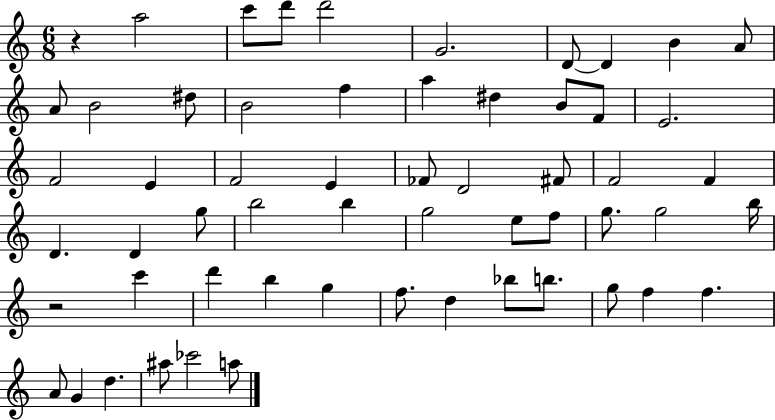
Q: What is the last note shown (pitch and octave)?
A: A5